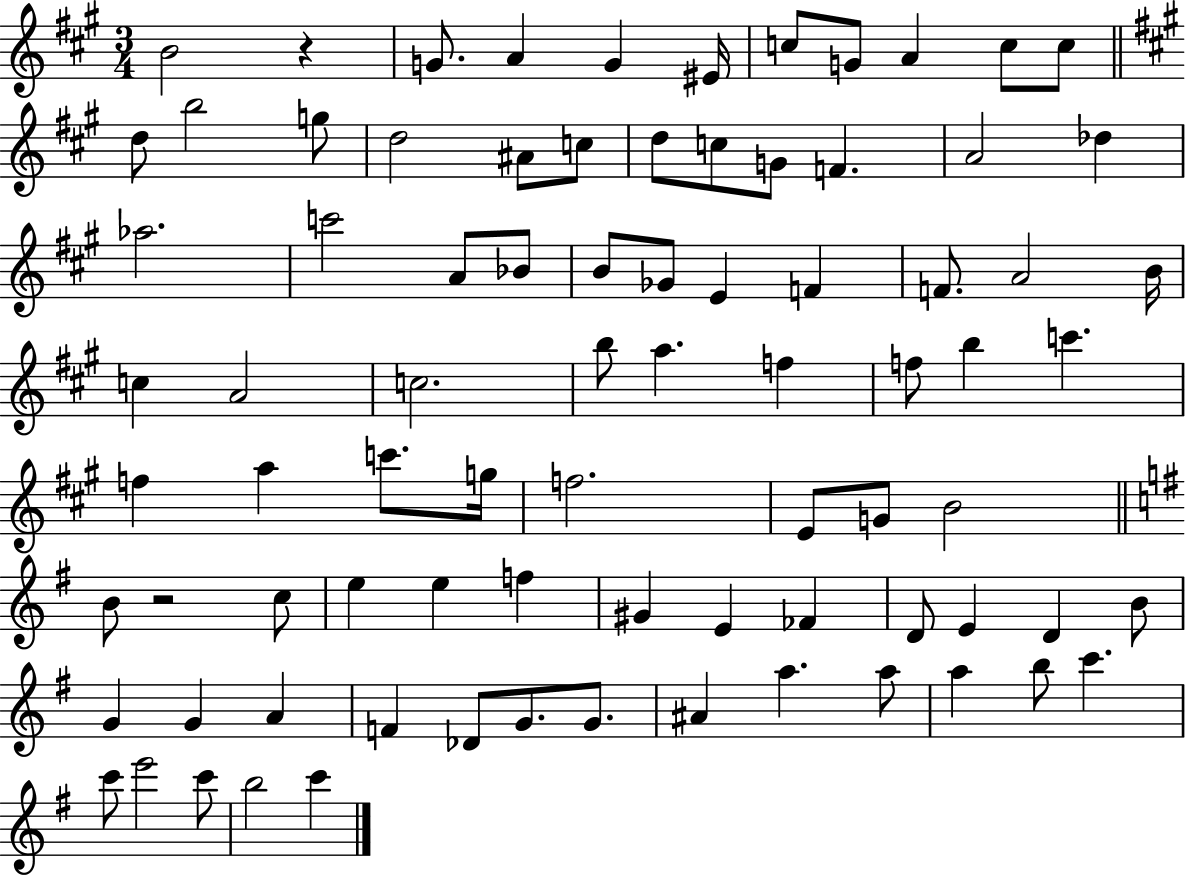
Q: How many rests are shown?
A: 2